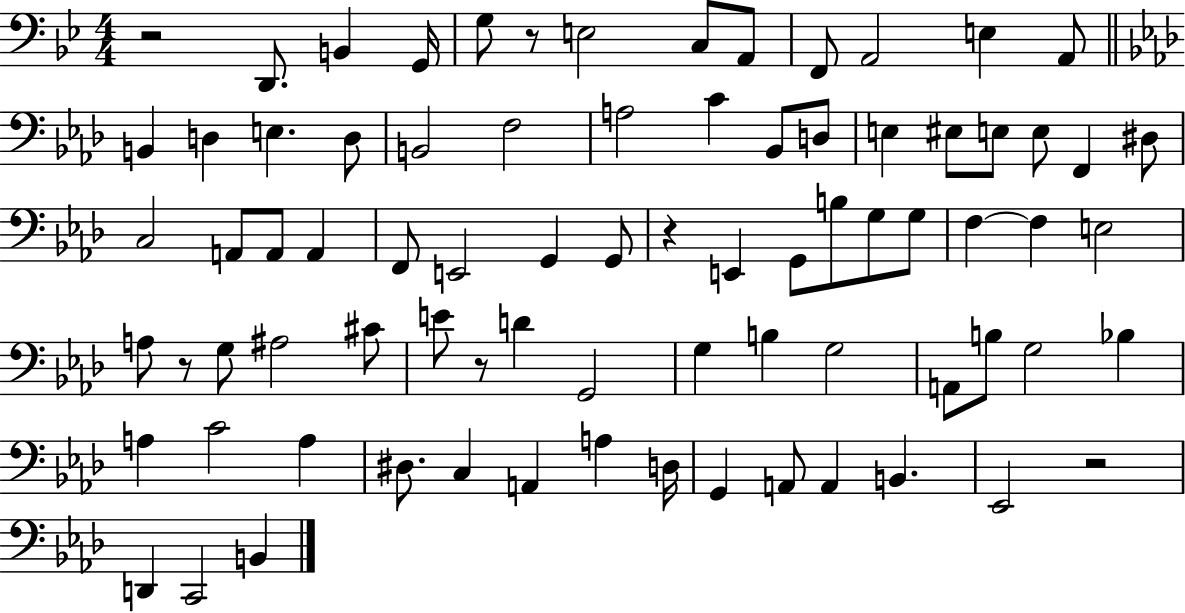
R/h D2/e. B2/q G2/s G3/e R/e E3/h C3/e A2/e F2/e A2/h E3/q A2/e B2/q D3/q E3/q. D3/e B2/h F3/h A3/h C4/q Bb2/e D3/e E3/q E#3/e E3/e E3/e F2/q D#3/e C3/h A2/e A2/e A2/q F2/e E2/h G2/q G2/e R/q E2/q G2/e B3/e G3/e G3/e F3/q F3/q E3/h A3/e R/e G3/e A#3/h C#4/e E4/e R/e D4/q G2/h G3/q B3/q G3/h A2/e B3/e G3/h Bb3/q A3/q C4/h A3/q D#3/e. C3/q A2/q A3/q D3/s G2/q A2/e A2/q B2/q. Eb2/h R/h D2/q C2/h B2/q